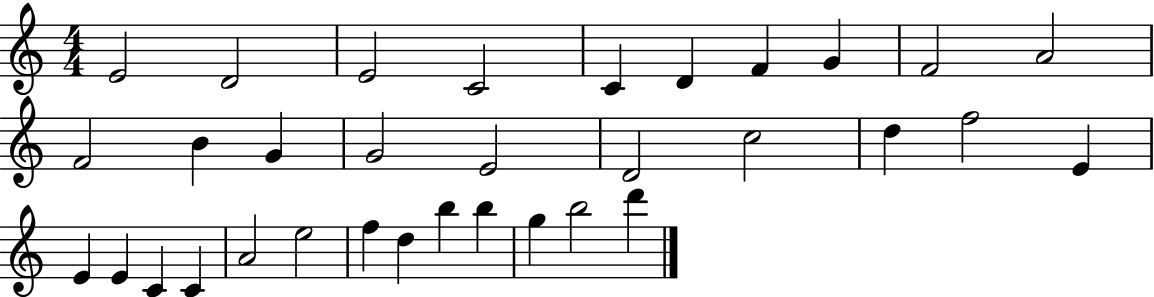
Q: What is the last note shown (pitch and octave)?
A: D6